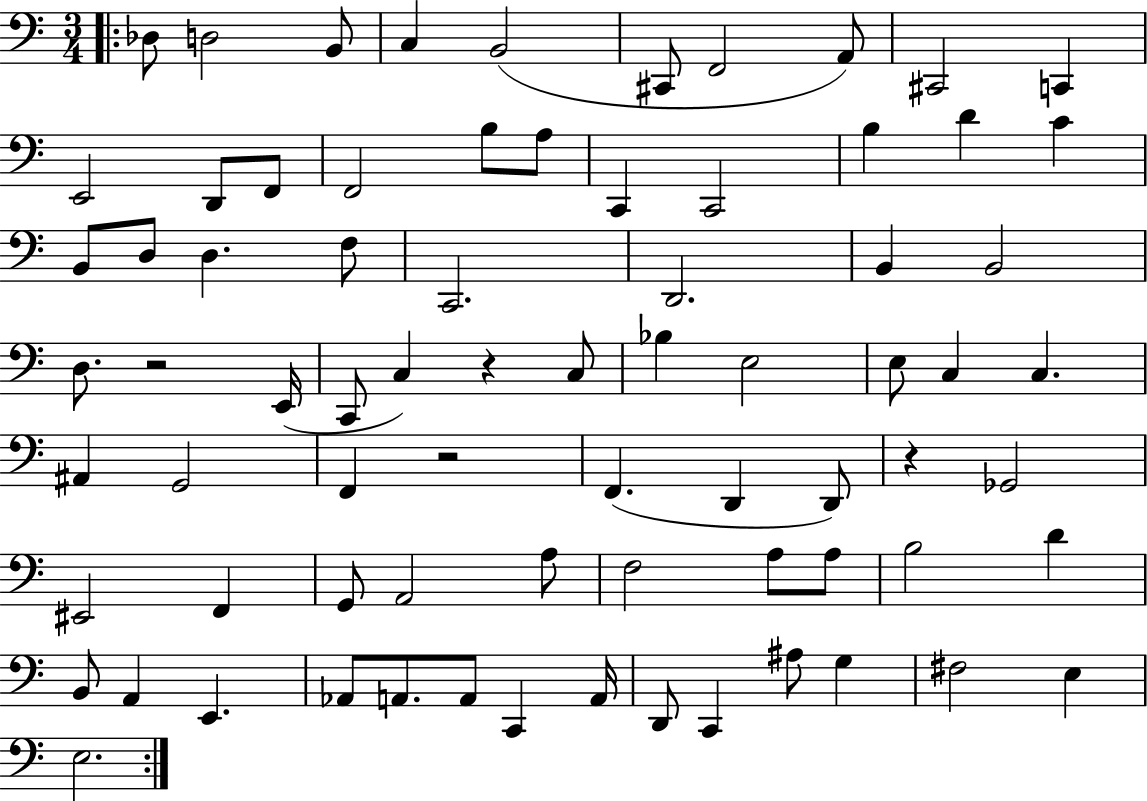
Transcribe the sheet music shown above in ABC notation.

X:1
T:
M:3/4
L:1/8
K:C clef=bass
|: _D, =D,4 B,, | C,2 (B,,4 | ^C,, F,,4 A,,) | ^C,,4 =C,,2 |
E,,4 D,, F,, | F,,4 B, A, | C,,2 C,,4 | B,2 D2 C2 |
B,, D, D,3 F, | C,,6 | D,,6 | B,,2 B,,4 |
D,3/2 z4 (E,,/2 | C,, C,2) z2 C, | _B,2 E,4 | E, C,2 C,3 |
^A,,2 G,,4 | F,,2 z4 | (F,,3 D,,2 D,,) | z2 _G,,4 |
^E,,4 F,,2 | G,, A,,4 A, | F,4 A, A, | B,4 D2 |
B,, A,,2 E,,3 | _A,, =A,,3/2 =A,, C,,2 =A,,/2 | D,, C,,2 ^A, G,2 | ^F,4 E,2 |
E,6 :|